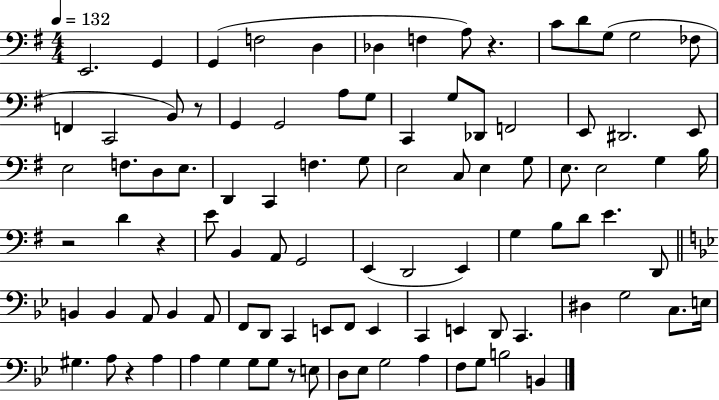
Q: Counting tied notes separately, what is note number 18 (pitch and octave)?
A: G2